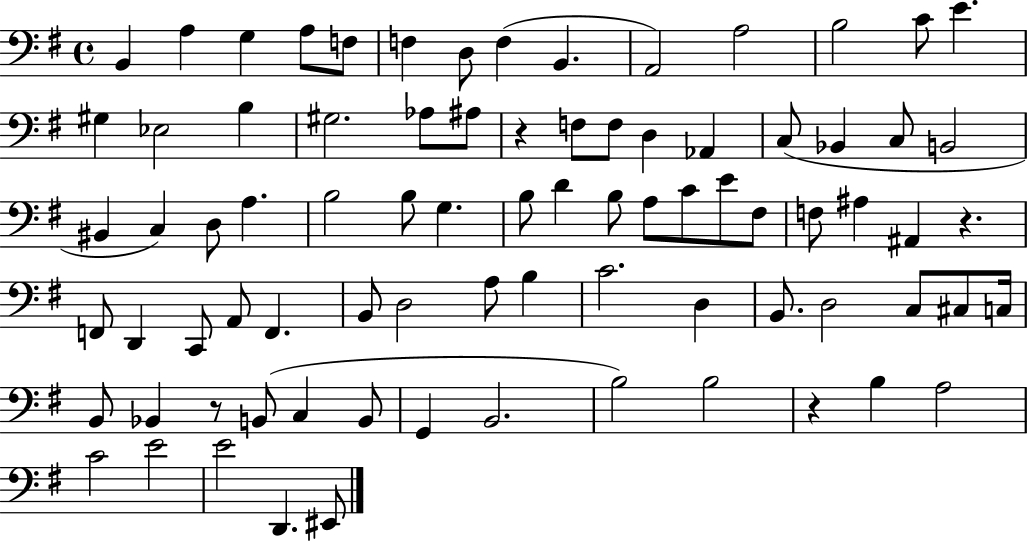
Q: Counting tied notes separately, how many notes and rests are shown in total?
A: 81